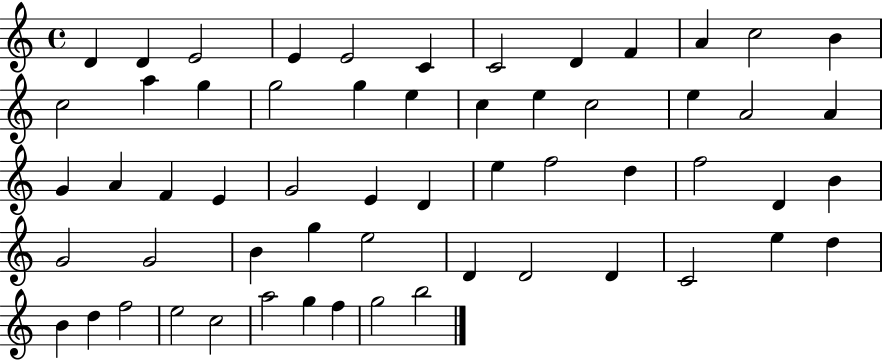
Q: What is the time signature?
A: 4/4